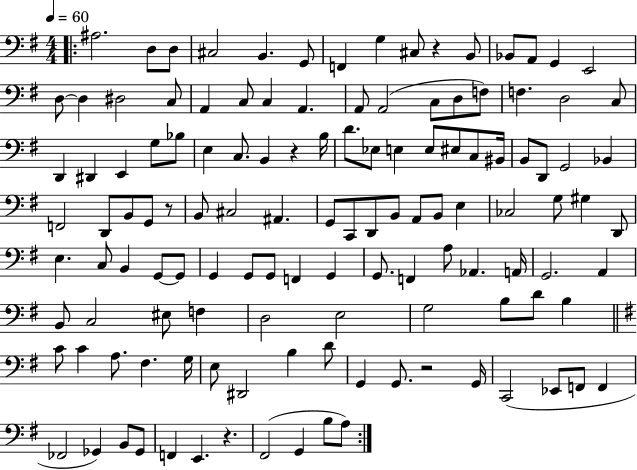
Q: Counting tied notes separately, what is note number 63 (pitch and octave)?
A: B2